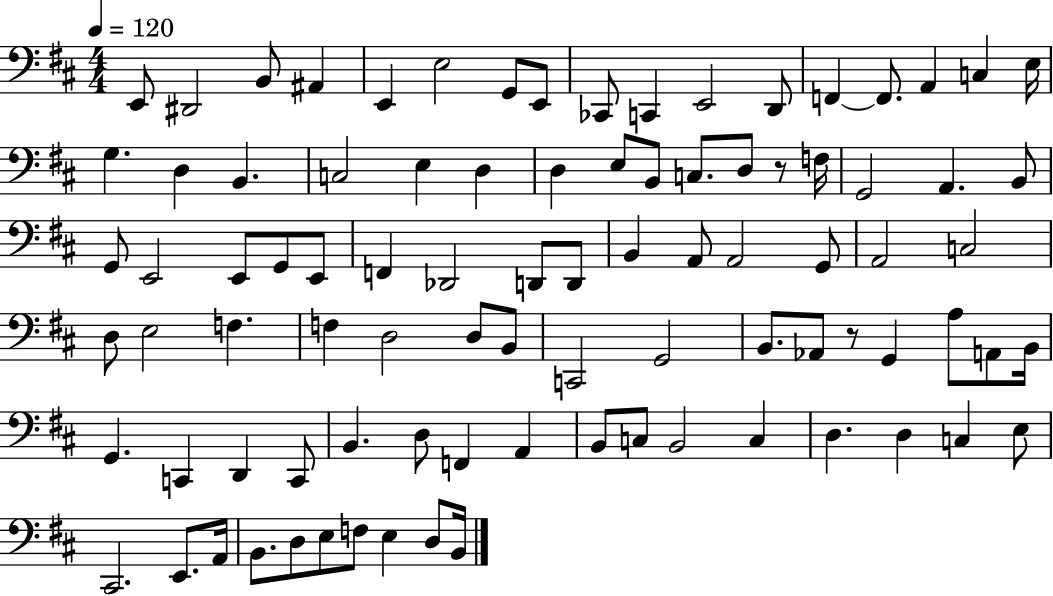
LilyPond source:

{
  \clef bass
  \numericTimeSignature
  \time 4/4
  \key d \major
  \tempo 4 = 120
  e,8 dis,2 b,8 ais,4 | e,4 e2 g,8 e,8 | ces,8 c,4 e,2 d,8 | f,4~ f,8. a,4 c4 e16 | \break g4. d4 b,4. | c2 e4 d4 | d4 e8 b,8 c8. d8 r8 f16 | g,2 a,4. b,8 | \break g,8 e,2 e,8 g,8 e,8 | f,4 des,2 d,8 d,8 | b,4 a,8 a,2 g,8 | a,2 c2 | \break d8 e2 f4. | f4 d2 d8 b,8 | c,2 g,2 | b,8. aes,8 r8 g,4 a8 a,8 b,16 | \break g,4. c,4 d,4 c,8 | b,4. d8 f,4 a,4 | b,8 c8 b,2 c4 | d4. d4 c4 e8 | \break cis,2. e,8. a,16 | b,8. d8 e8 f8 e4 d8 b,16 | \bar "|."
}